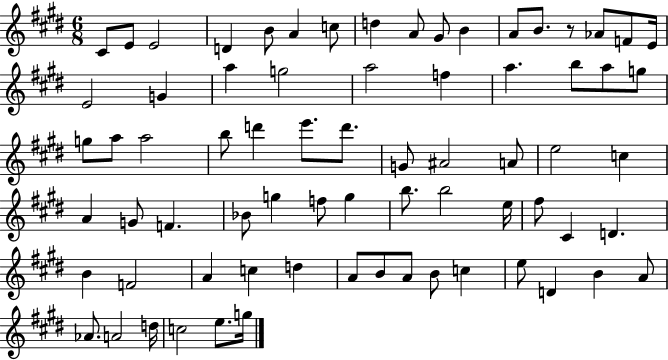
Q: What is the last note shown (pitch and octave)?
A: G5